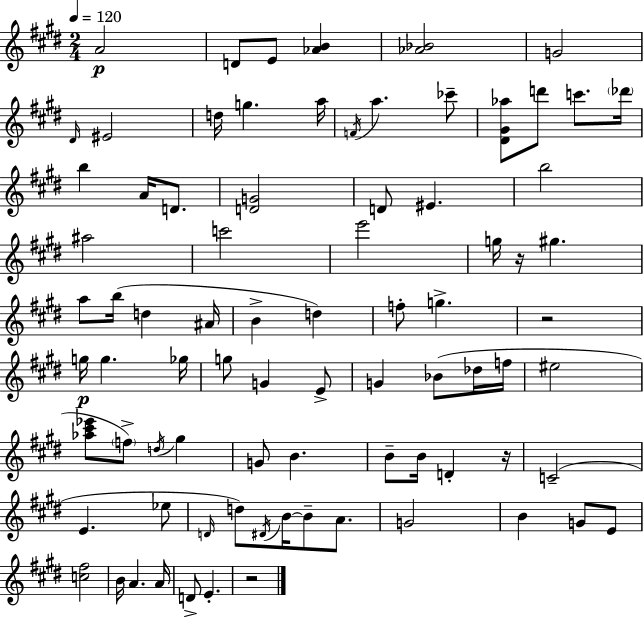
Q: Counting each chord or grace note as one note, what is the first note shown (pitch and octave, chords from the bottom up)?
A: A4